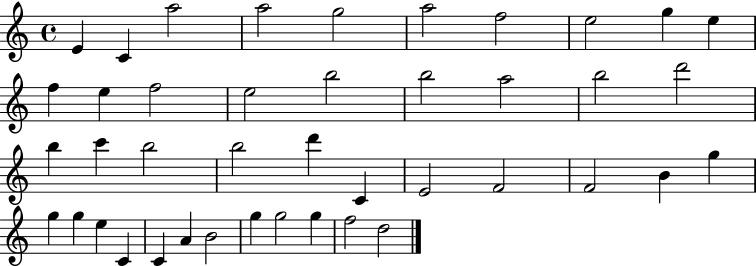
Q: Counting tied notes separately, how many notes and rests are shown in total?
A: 42